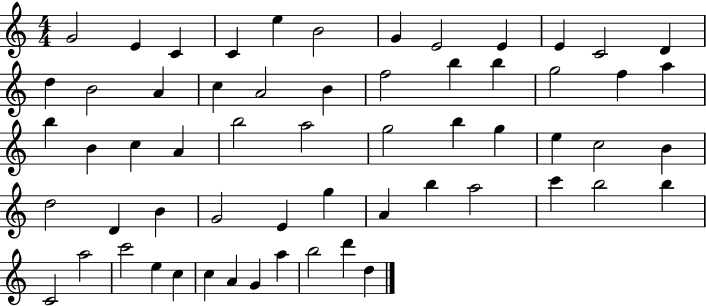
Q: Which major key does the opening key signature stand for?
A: C major